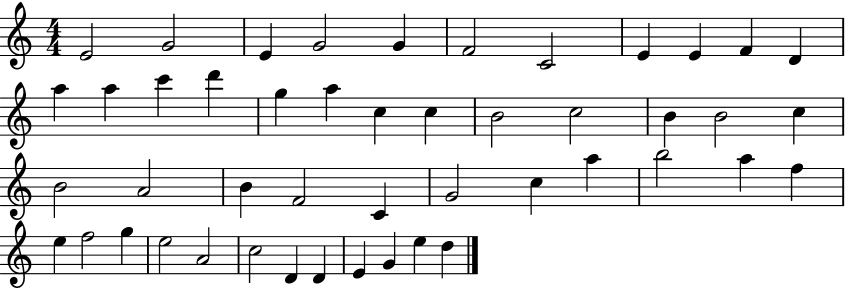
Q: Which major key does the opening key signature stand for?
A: C major